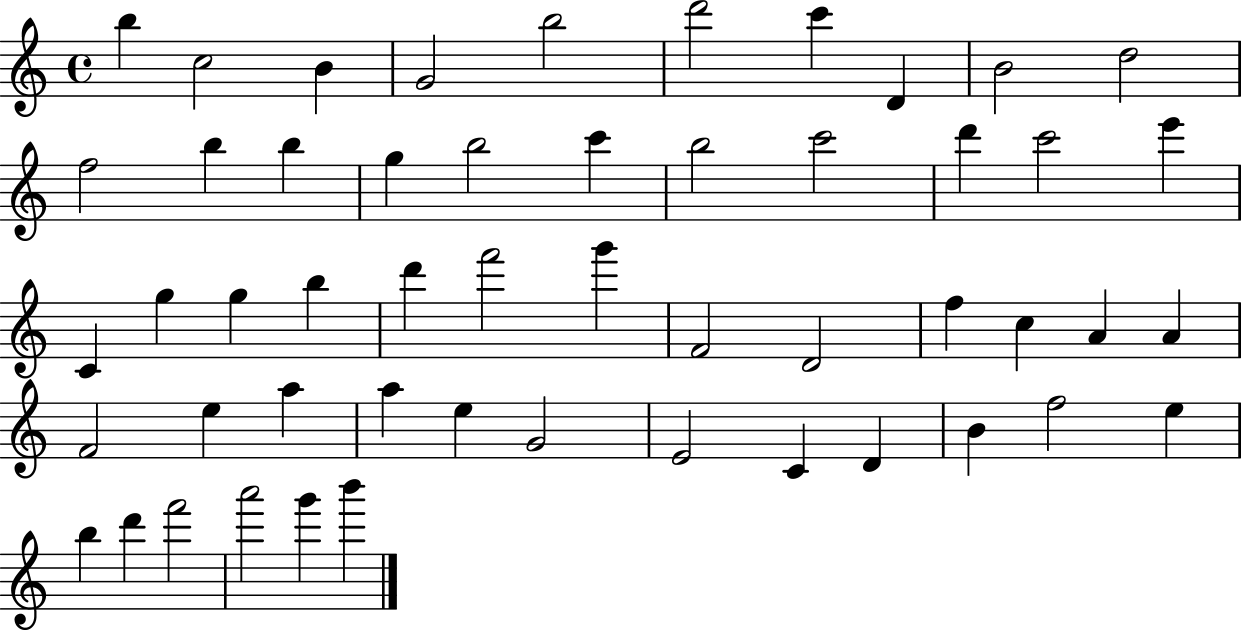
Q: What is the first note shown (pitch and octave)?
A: B5